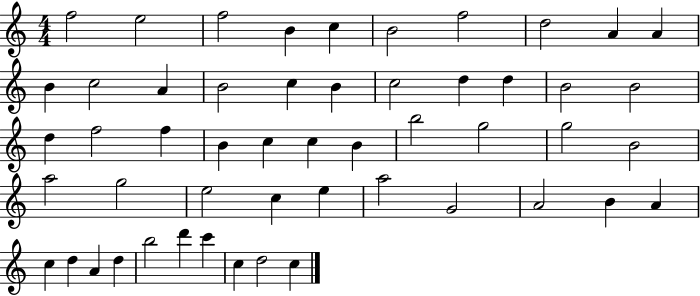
{
  \clef treble
  \numericTimeSignature
  \time 4/4
  \key c \major
  f''2 e''2 | f''2 b'4 c''4 | b'2 f''2 | d''2 a'4 a'4 | \break b'4 c''2 a'4 | b'2 c''4 b'4 | c''2 d''4 d''4 | b'2 b'2 | \break d''4 f''2 f''4 | b'4 c''4 c''4 b'4 | b''2 g''2 | g''2 b'2 | \break a''2 g''2 | e''2 c''4 e''4 | a''2 g'2 | a'2 b'4 a'4 | \break c''4 d''4 a'4 d''4 | b''2 d'''4 c'''4 | c''4 d''2 c''4 | \bar "|."
}